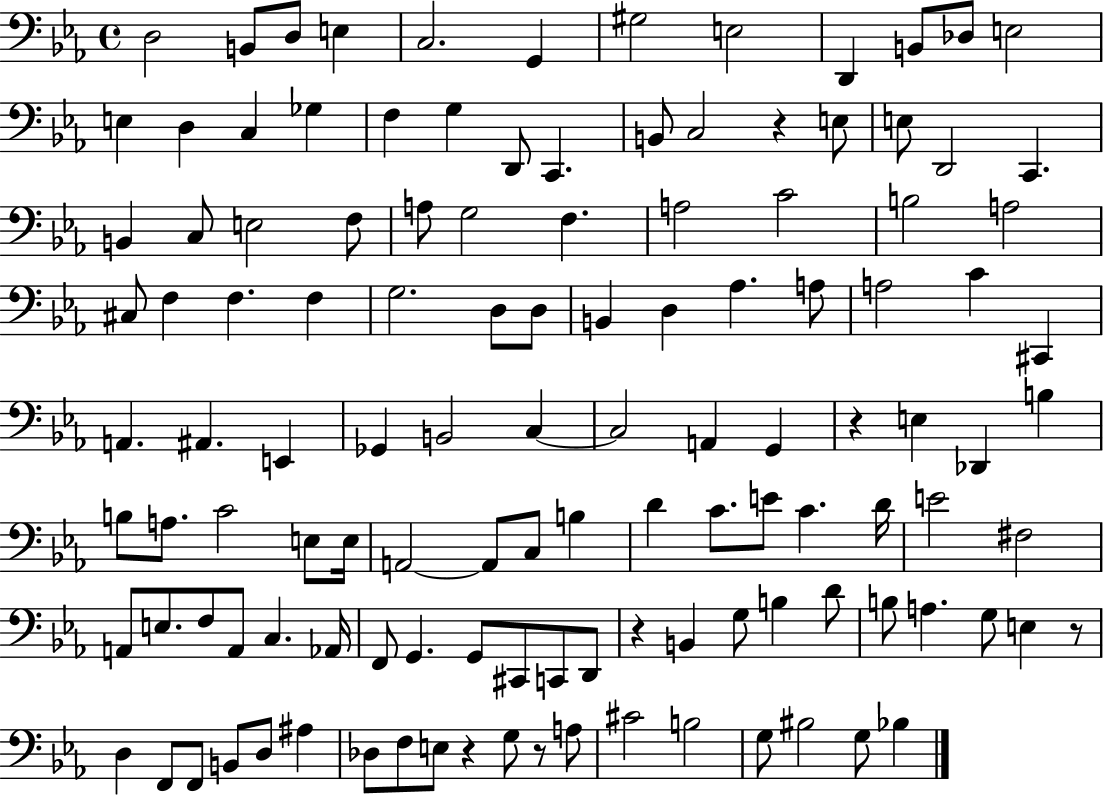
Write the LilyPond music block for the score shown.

{
  \clef bass
  \time 4/4
  \defaultTimeSignature
  \key ees \major
  d2 b,8 d8 e4 | c2. g,4 | gis2 e2 | d,4 b,8 des8 e2 | \break e4 d4 c4 ges4 | f4 g4 d,8 c,4. | b,8 c2 r4 e8 | e8 d,2 c,4. | \break b,4 c8 e2 f8 | a8 g2 f4. | a2 c'2 | b2 a2 | \break cis8 f4 f4. f4 | g2. d8 d8 | b,4 d4 aes4. a8 | a2 c'4 cis,4 | \break a,4. ais,4. e,4 | ges,4 b,2 c4~ | c2 a,4 g,4 | r4 e4 des,4 b4 | \break b8 a8. c'2 e8 e16 | a,2~ a,8 c8 b4 | d'4 c'8. e'8 c'4. d'16 | e'2 fis2 | \break a,8 e8. f8 a,8 c4. aes,16 | f,8 g,4. g,8 cis,8 c,8 d,8 | r4 b,4 g8 b4 d'8 | b8 a4. g8 e4 r8 | \break d4 f,8 f,8 b,8 d8 ais4 | des8 f8 e8 r4 g8 r8 a8 | cis'2 b2 | g8 bis2 g8 bes4 | \break \bar "|."
}